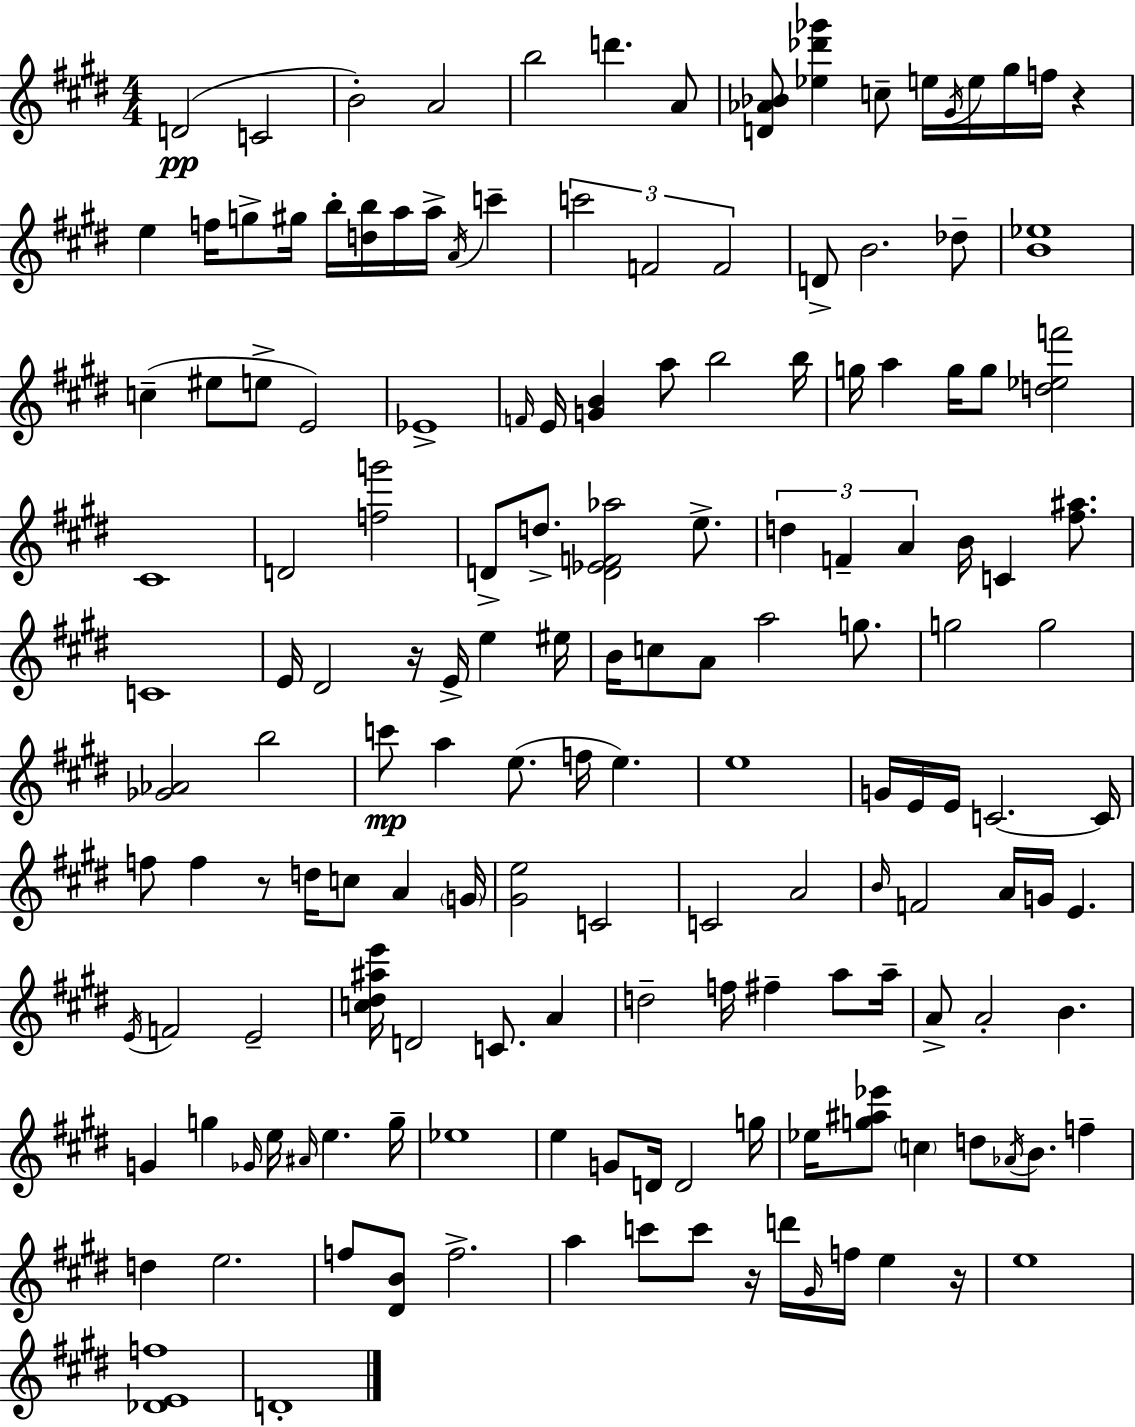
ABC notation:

X:1
T:
M:4/4
L:1/8
K:E
(!pp!=D4 =C4 | .B4) A4 | b4 =d'3 A | [=D_A_B] [_e_d'_g']2 !tenuto!=c =e/2 {/^G/2} =e/2 ^g/2 =f/2 z2 |
e2 =f/2 !accent!=g ^g/2 .b/2 [=db]/2 a/2 !accent!a/2 {/A/2} !tenuto!=c'2 | (3=c'4 =F4 =F4 | !accent!=D B6 !tenuto!_d | [B_e]8 |
(!tenuto!=c2 ^e !accent!=e =E4) | !accent!_E8 | {=F/2} E/2 [=GB]2 a b4 b/2 | =g/2 a2 =g/2 =g [=d_e=f']4 |
C8 | =D4 [=f=g']4 | !accent!=D !accent!=d3/2 [=D_E=F_a]4 !accent!=e3/2 | (3=d2 !tenuto!=F2 A2 B/2 =C2 [^f^a]3/2 |
=C8 | E/2 D4 z/2 !accent!E/2 e2 ^e/2 | B/2 =c A a4 =g3/2 | =g4 =g4 |
[_G_A]4 b4 | !mp!=c' a2 (e3/2 =f/2 e3) | e8 | =G/2 E/2 E/2 =C6- =C/2 |
=f =f2 z =d/2 =c A2 =G/2 | [Ge]4 =C4 | =C4 A4 | {B/2} =F4 A/2 =G/2 E3 |
{/E/2} =F4 !tenuto!E4 | [=cd^ae']/2 =D4 =C3/2 =A2 | !tenuto!=d4 =f/2 !tenuto!^f2 a !tenuto!a/2 | !accent!A .A4 B3 |
=G2 =g2 {_G/2} e/2 {^A/2} e3 !tenuto!=g/2 | _e8 | e2 =G =D/2 =D4 =g/2 | _e/2 [=g^a_e'] =c2 =d {/_A/2} B3/2 !tenuto!=f2 |
=d2 e6 | =f [DB] !accent!=f6 | a2 =c' =c' z/2 =d'/2 {G/2} =f/2 e2 z/2 | e8 |
[_DE=f]8 | .=D8 |]